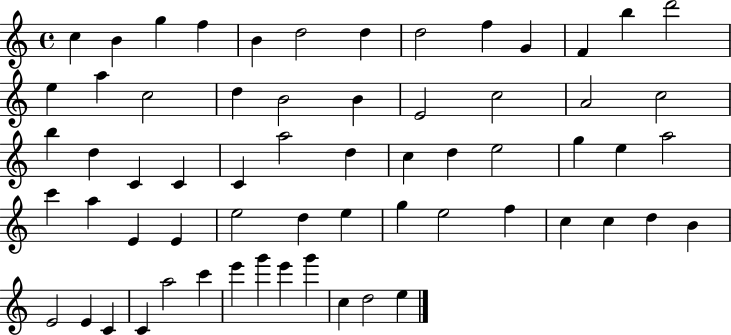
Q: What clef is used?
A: treble